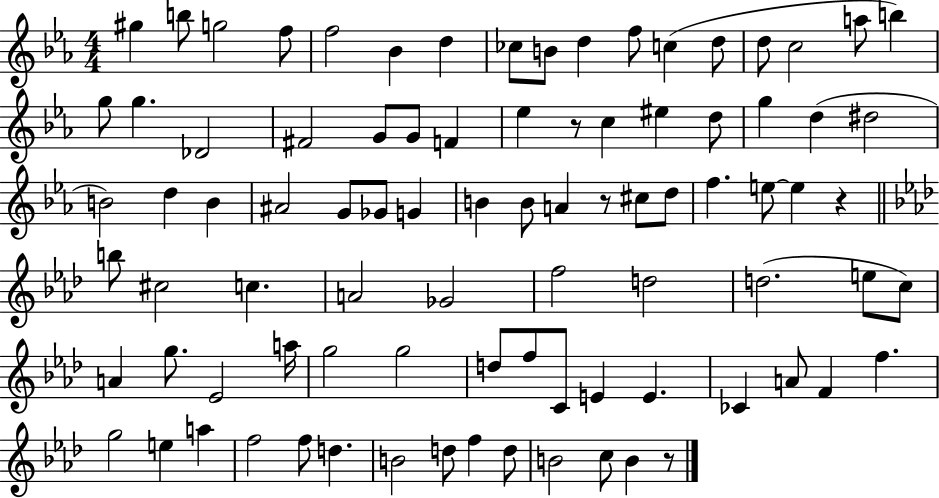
G#5/q B5/e G5/h F5/e F5/h Bb4/q D5/q Cb5/e B4/e D5/q F5/e C5/q D5/e D5/e C5/h A5/e B5/q G5/e G5/q. Db4/h F#4/h G4/e G4/e F4/q Eb5/q R/e C5/q E#5/q D5/e G5/q D5/q D#5/h B4/h D5/q B4/q A#4/h G4/e Gb4/e G4/q B4/q B4/e A4/q R/e C#5/e D5/e F5/q. E5/e E5/q R/q B5/e C#5/h C5/q. A4/h Gb4/h F5/h D5/h D5/h. E5/e C5/e A4/q G5/e. Eb4/h A5/s G5/h G5/h D5/e F5/e C4/e E4/q E4/q. Cb4/q A4/e F4/q F5/q. G5/h E5/q A5/q F5/h F5/e D5/q. B4/h D5/e F5/q D5/e B4/h C5/e B4/q R/e